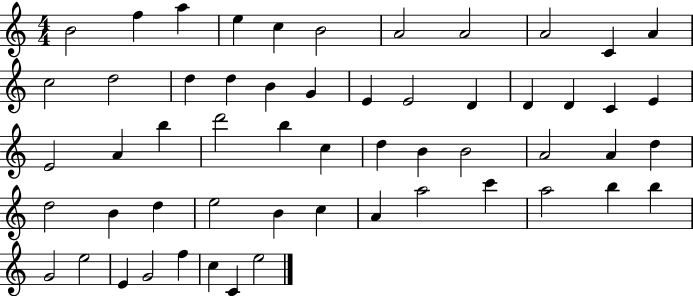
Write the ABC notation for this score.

X:1
T:
M:4/4
L:1/8
K:C
B4 f2 a2 | e2 c2 B4 | A4 A4 | A4 C2 A2 |
c4 d4 | d2 d2 B2 G2 | E2 E4 D2 | D2 D2 C2 E2 |
E4 A2 b2 | d'4 b2 c2 | d2 B2 B4 | A4 A2 d2 |
d4 B2 d2 | e4 B2 c2 | A2 a4 c'2 | a4 b2 b2 |
G4 e4 | E2 G4 f2 | c2 C2 e4 |]